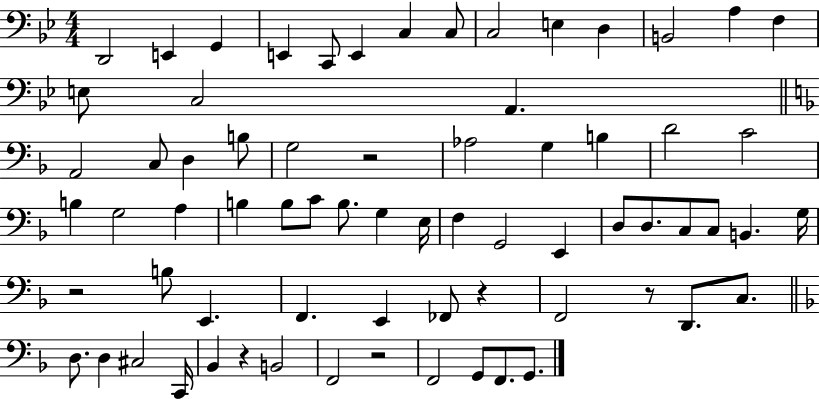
D2/h E2/q G2/q E2/q C2/e E2/q C3/q C3/e C3/h E3/q D3/q B2/h A3/q F3/q E3/e C3/h A2/q. A2/h C3/e D3/q B3/e G3/h R/h Ab3/h G3/q B3/q D4/h C4/h B3/q G3/h A3/q B3/q B3/e C4/e B3/e. G3/q E3/s F3/q G2/h E2/q D3/e D3/e. C3/e C3/e B2/q. G3/s R/h B3/e E2/q. F2/q. E2/q Fb2/e R/q F2/h R/e D2/e. C3/e. D3/e. D3/q C#3/h C2/s Bb2/q R/q B2/h F2/h R/h F2/h G2/e F2/e. G2/e.